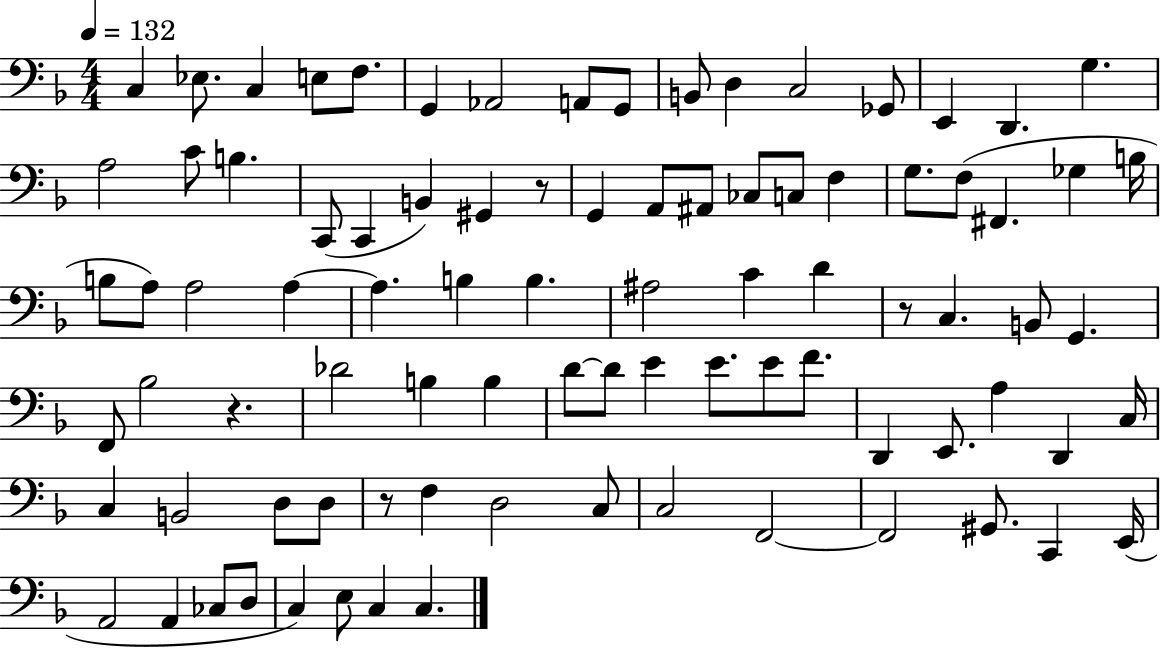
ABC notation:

X:1
T:
M:4/4
L:1/8
Q:1/4=132
K:F clef=bass
C,2 _E,3/2 C,2 =E, F,3/2 | G,,2 _A,,4 =A,, G,, | =B,, D,2 C,4 _G,, | E,,2 D,,3 G,3 |
A,4 C =B,3 | (C,, C,,2 =B,,2) ^G,,2 z | G,,2 A,, ^A,, _C, =C, F,2 | G,3/2 (F, ^F,,3 _G,2 =B,/2 |
=B, A,) A,4 A,2- | A,3 =B,2 =B,3 | ^A,4 C2 D2 | z C,3 =B,, G,,3 |
F,, B,4 z3 | _D4 =B,2 =B,2 | D- D E2 E3/2 E F3/2 | D,,2 E,,3/2 A,2 D,,2 C,/2 |
C,2 =B,,4 D, D, | z F,2 D,4 C, | C,4 F,,4- | F,,4 ^G,,3/2 C,,2 (E,,/2 |
A,,4 A,,2 _C, D, | C,2) E, C,2 C,3 |]